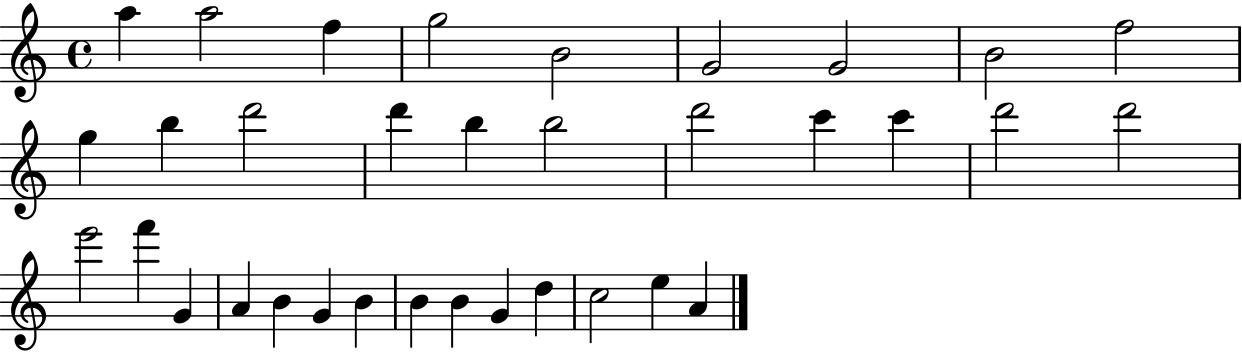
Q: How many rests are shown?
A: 0